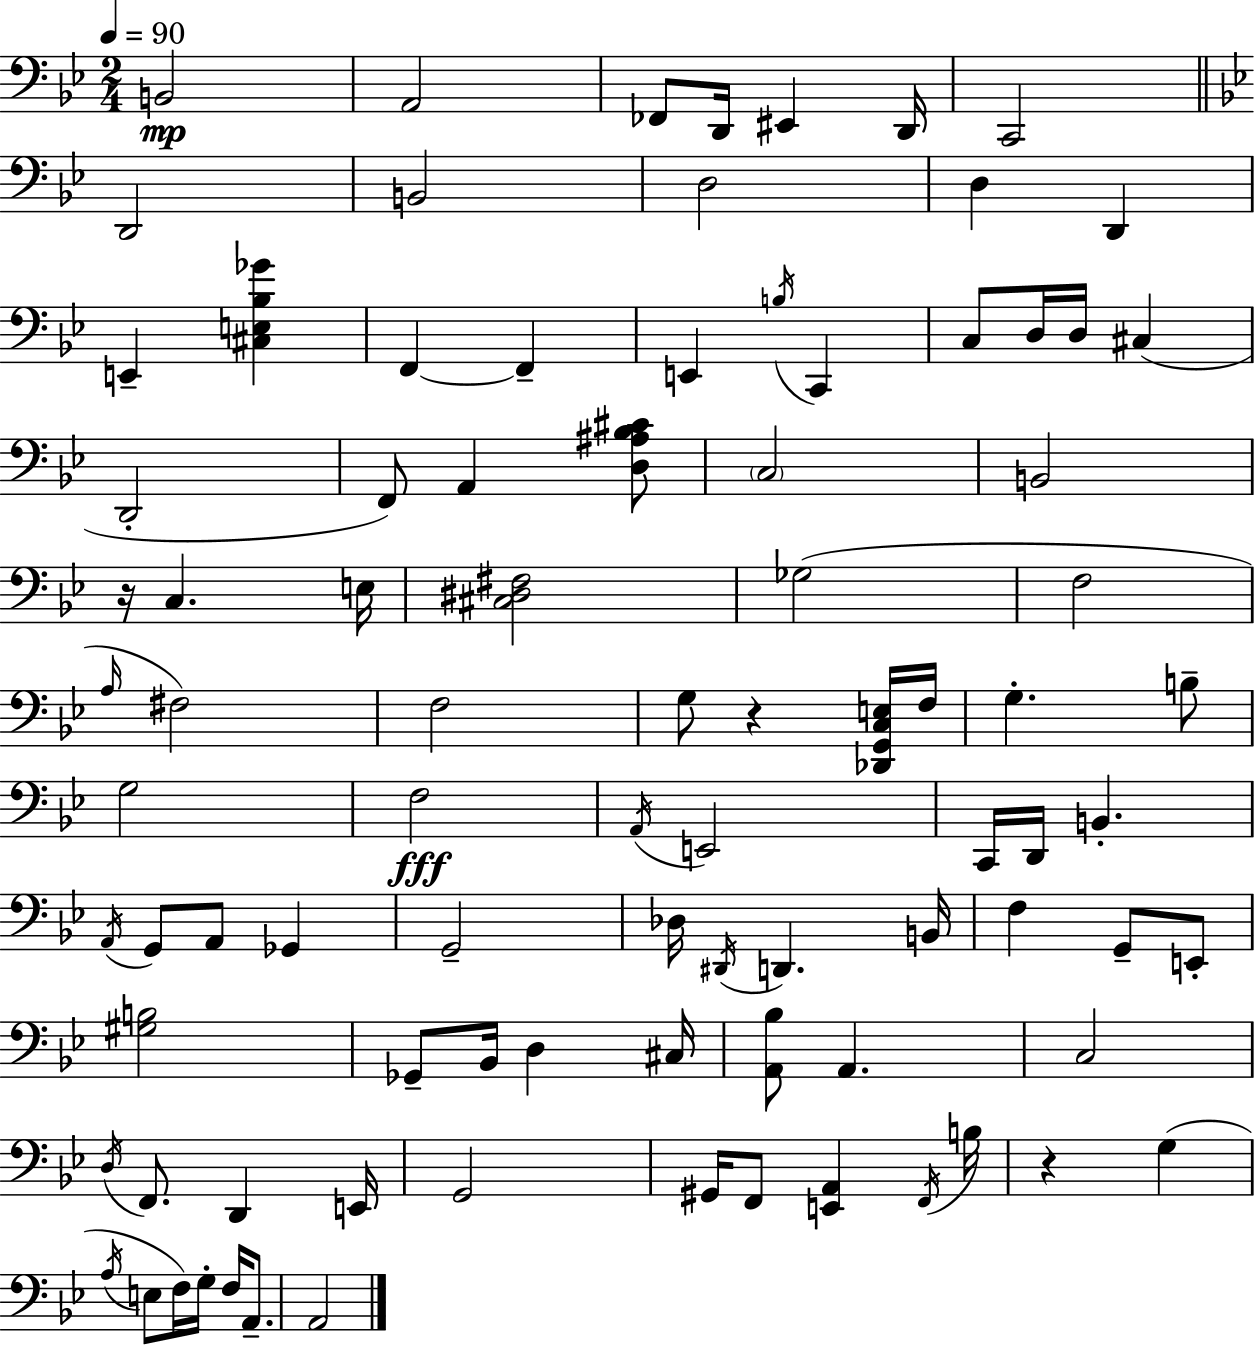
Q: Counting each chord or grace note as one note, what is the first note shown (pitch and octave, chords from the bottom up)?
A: B2